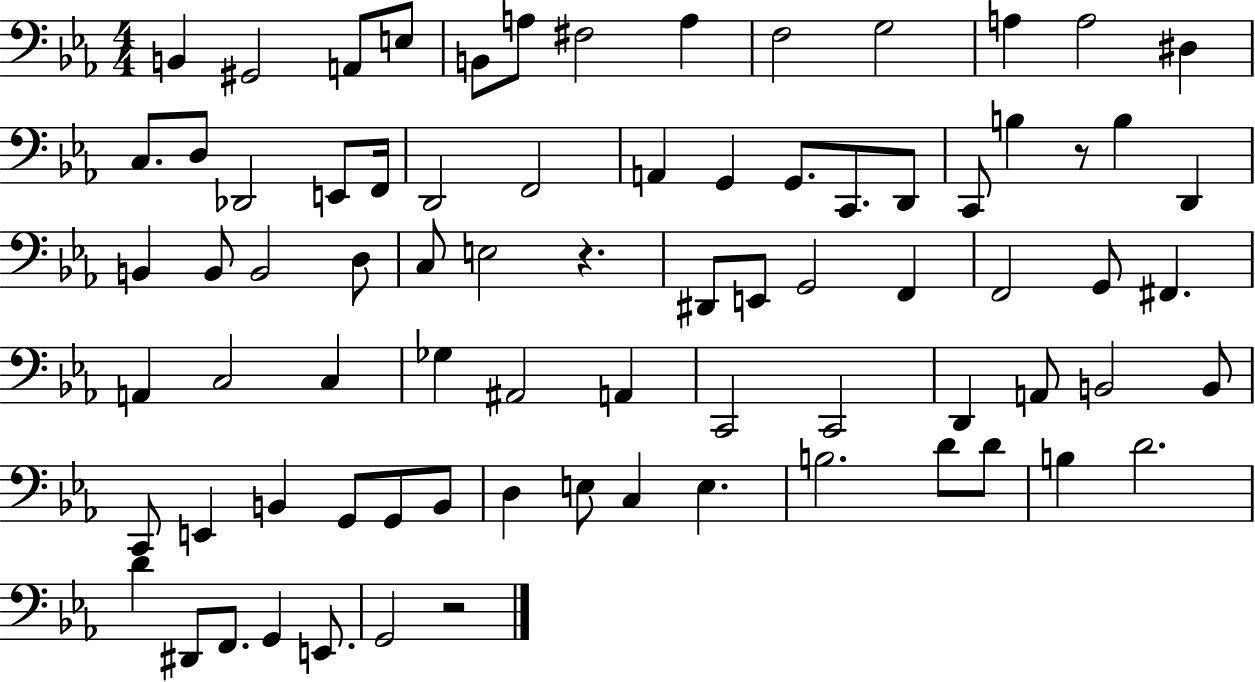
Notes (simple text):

B2/q G#2/h A2/e E3/e B2/e A3/e F#3/h A3/q F3/h G3/h A3/q A3/h D#3/q C3/e. D3/e Db2/h E2/e F2/s D2/h F2/h A2/q G2/q G2/e. C2/e. D2/e C2/e B3/q R/e B3/q D2/q B2/q B2/e B2/h D3/e C3/e E3/h R/q. D#2/e E2/e G2/h F2/q F2/h G2/e F#2/q. A2/q C3/h C3/q Gb3/q A#2/h A2/q C2/h C2/h D2/q A2/e B2/h B2/e C2/e E2/q B2/q G2/e G2/e B2/e D3/q E3/e C3/q E3/q. B3/h. D4/e D4/e B3/q D4/h. D4/q D#2/e F2/e. G2/q E2/e. G2/h R/h